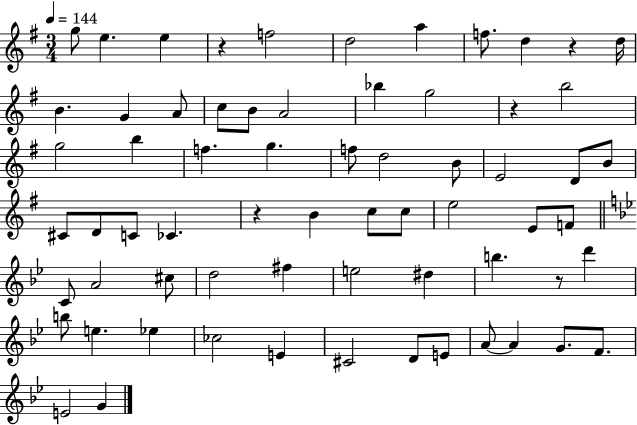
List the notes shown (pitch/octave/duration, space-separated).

G5/e E5/q. E5/q R/q F5/h D5/h A5/q F5/e. D5/q R/q D5/s B4/q. G4/q A4/e C5/e B4/e A4/h Bb5/q G5/h R/q B5/h G5/h B5/q F5/q. G5/q. F5/e D5/h B4/e E4/h D4/e B4/e C#4/e D4/e C4/e Cb4/q. R/q B4/q C5/e C5/e E5/h E4/e F4/e C4/e A4/h C#5/e D5/h F#5/q E5/h D#5/q B5/q. R/e D6/q B5/e E5/q. Eb5/q Cb5/h E4/q C#4/h D4/e E4/e A4/e A4/q G4/e. F4/e. E4/h G4/q